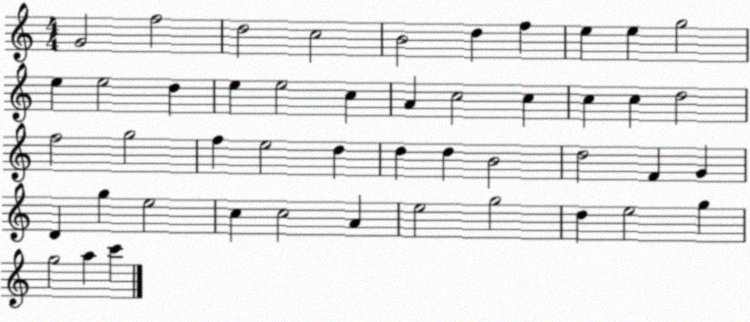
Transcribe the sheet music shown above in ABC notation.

X:1
T:
M:4/4
L:1/8
K:C
G4 f4 | d4 c4 | B4 d2 f2 | e2 e2 g4 |
e2 e4 d2 | e2 e4 c2 | A2 c4 c2 | c2 c2 d4 |
f4 g4 | f2 e4 d2 | d2 d2 B4 | d4 F2 G2 |
D2 g2 e4 | c2 c4 A2 | e4 g4 | d2 e4 g2 |
g4 a2 c'2 |]